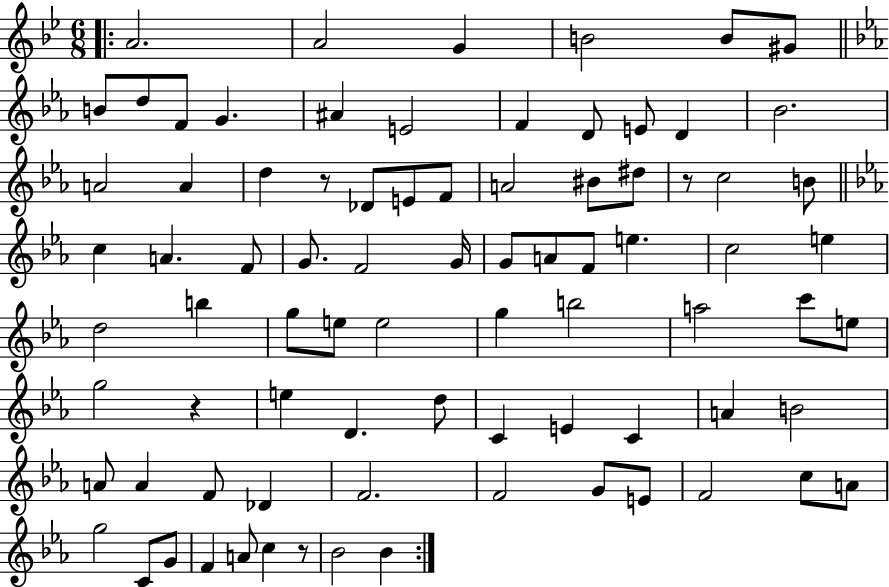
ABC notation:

X:1
T:
M:6/8
L:1/8
K:Bb
|: A6 | A4 G2 | =B4 =B ^G ||
K:Cm
=B d F G3 | ^A2 =E4 | F2 D =E D2 | B6 |
=A4 =A2 | d2 z _D =E F | =A4 ^B ^d | z c4 =B ||
K:Eb
c2 =A3 F | G3/2 F4 G/2 | G =A F =e3 | c4 =e2 |
d4 =b2 | g =e =e4 | g2 =b4 | =a4 c' =e |
g4 z2 | =e2 D3 d | C2 =E2 C2 | =A2 =B4 |
=A =A2 F _D2 | F6 | F4 G =E | F4 c =A |
g4 C G | F2 =A c2 z | B4 B2 :|